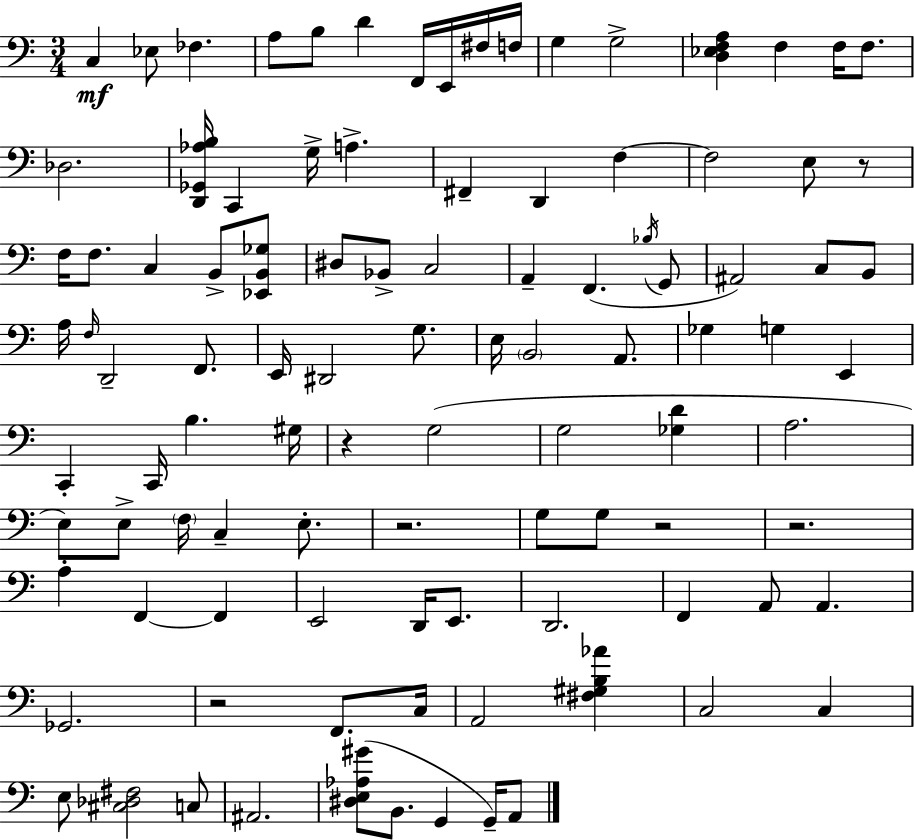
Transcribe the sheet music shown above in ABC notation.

X:1
T:
M:3/4
L:1/8
K:C clef=bass
!mf!C,2 _E, _F,3 | A, B, D2 F,,/2 E,,/2 ^F,/2 =F,/2 | G,2 !accent!G,4 | [D,_E,F,A,]2 F,2 F,/2 F,3/2 |
_D,6 | [D,,_G,,_A,B,]/2 C,,2 !accent!=G,/2 !accent!=A,3 | !tenuto!^F,,2 D,,2 =F,2- | F,4 E, z |
F,/2 F,3/2 C,2 !accent!B,, [_E,,B,,_G,] | ^D, !accent!_B,, C,4 | !tenuto!A,,2 (F,,3 {/_B,/2} G,, | ^A,,4) C, B,, |
A,/2 {F,/2} !tenuto!D,,4 F,,3/2 | E,,/2 ^D,,4 G,3/2 | E,/2 B,,4 A,,3/2 | _G,2 =G,2 E,,2 |
.C,,2 C,,/2 B,3 ^G,/2 | z2 (G,4 | G,4 [_G,D]2 | A,6 |
E,) !accent!E, F,/2 !tenuto!C,2 .E,3/2 | z6 | G, G, z4 | z6 |
.A,2 F,,2- F,,2 | E,,4 D,,/2 E,,3/2 | D,,6 | F,,2 A,, A,,3 |
_G,,6 | z4 F,,3/2 C,/2 | A,,4 [^F,^G,B,_A]2 | C,4 C,2 |
E, [^C,_D,^F,]4 =C, | ^A,,6 | ([^D,E,_A,^G] B,,3/2 =G,,2 !tenuto!=G,,/2) =A,, |]